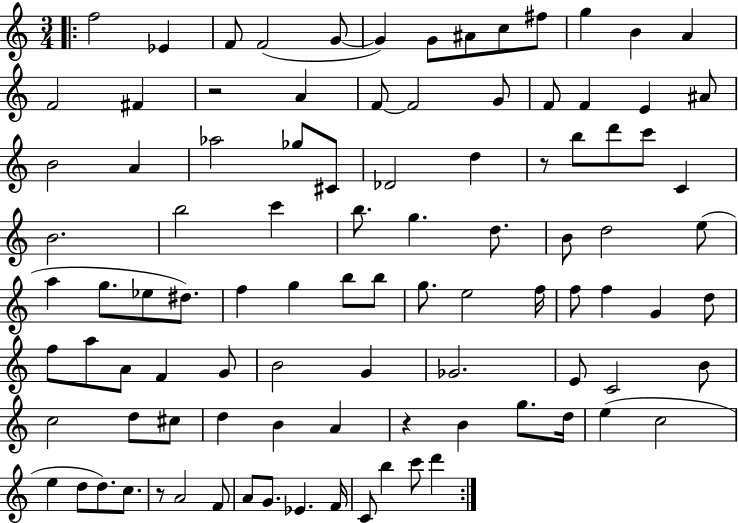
{
  \clef treble
  \numericTimeSignature
  \time 3/4
  \key c \major
  \repeat volta 2 { \bar ".|:" f''2 ees'4 | f'8 f'2( g'8~ | g'4) g'8 ais'8 c''8 fis''8 | g''4 b'4 a'4 | \break f'2 fis'4 | r2 a'4 | f'8~ f'2 g'8 | f'8 f'4 e'4 ais'8 | \break b'2 a'4 | aes''2 ges''8 cis'8 | des'2 d''4 | r8 b''8 d'''8 c'''8 c'4 | \break b'2. | b''2 c'''4 | b''8. g''4. d''8. | b'8 d''2 e''8( | \break a''4 g''8. ees''8 dis''8.) | f''4 g''4 b''8 b''8 | g''8. e''2 f''16 | f''8 f''4 g'4 d''8 | \break f''8 a''8 a'8 f'4 g'8 | b'2 g'4 | ges'2. | e'8 c'2 b'8 | \break c''2 d''8 cis''8 | d''4 b'4 a'4 | r4 b'4 g''8. d''16 | e''4( c''2 | \break e''4 d''8 d''8.) c''8. | r8 a'2 f'8 | a'8 g'8. ees'4. f'16 | c'8 b''4 c'''8 d'''4 | \break }
}